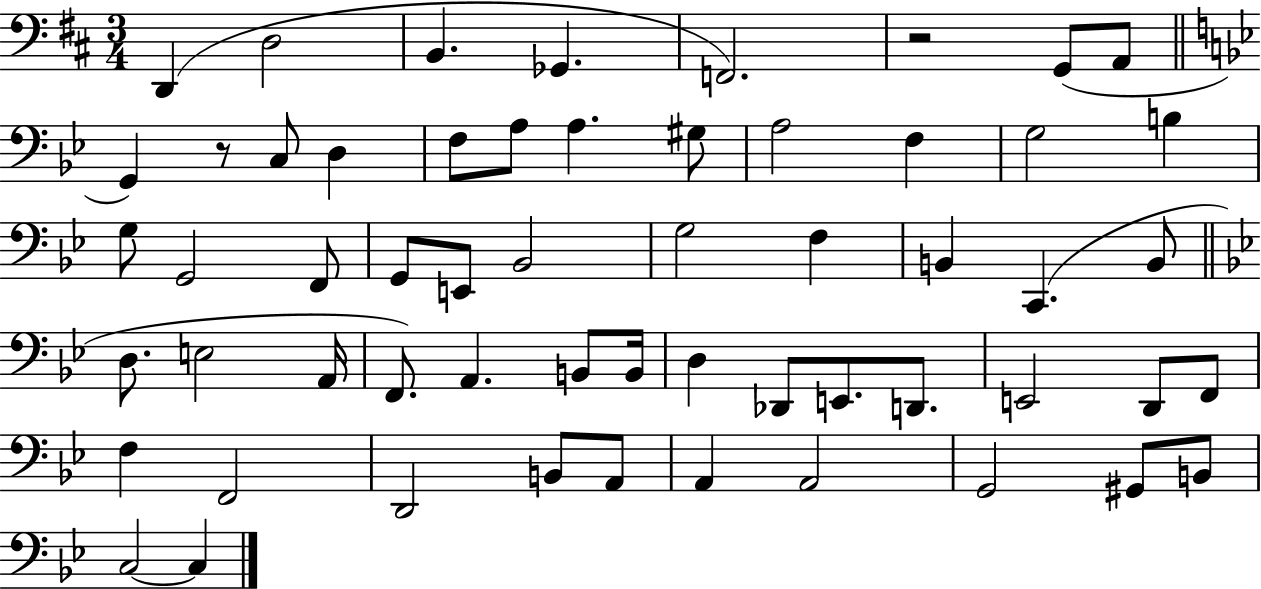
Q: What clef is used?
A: bass